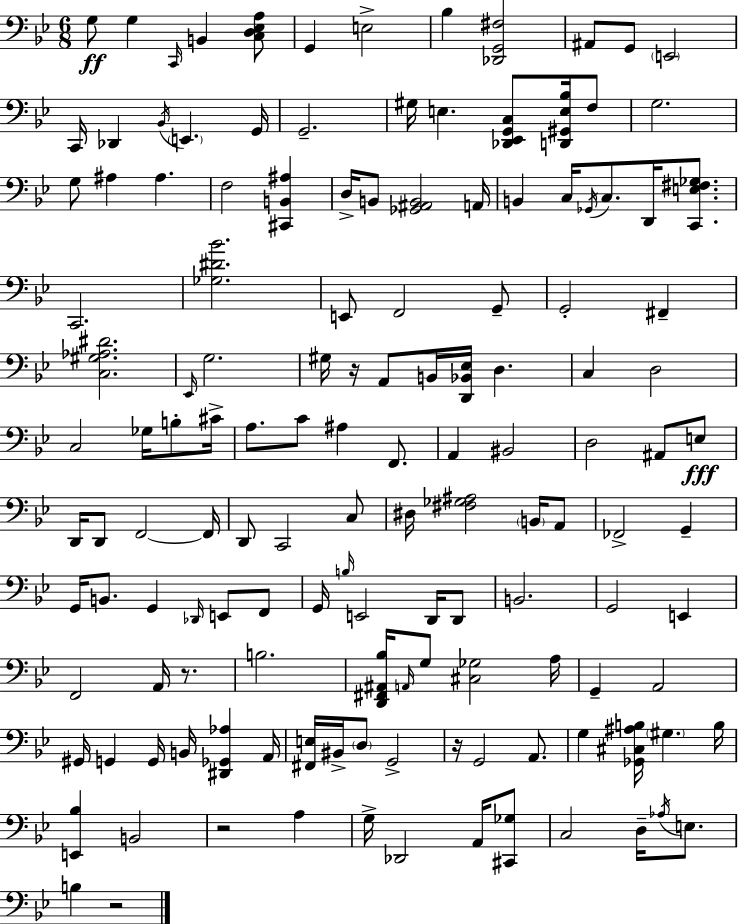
G3/e G3/q {C2/s} B2/q [C3,D3,Eb3,A3]/e G2/q E3/h Bb3/q [Db2,G2,F#3]/h A#2/e G2/e E2/h C2/s Db2/q {Bb2/s} E2/q. G2/s G2/h. G#3/s E3/q. [Db2,Eb2,G2,C3]/e [D2,G#2,E3,Bb3]/s F3/e G3/h. G3/e A#3/q A#3/q. F3/h [C#2,B2,A#3]/q D3/s B2/e [Gb2,A#2,B2]/h A2/s B2/q C3/s {Gb2/s} C3/e. D2/s [C2,E3,F#3,Gb3]/e. C2/h. [Gb3,D#4,Bb4]/h. E2/e F2/h G2/e G2/h F#2/q [C3,G#3,Ab3,D#4]/h. {Eb2/s} G3/h. G#3/s R/s A2/e B2/s [D2,Bb2,Eb3]/s D3/q. C3/q D3/h C3/h Gb3/s B3/e C#4/s A3/e. C4/e A#3/q F2/e. A2/q B#2/h D3/h A#2/e E3/e D2/s D2/e F2/h F2/s D2/e C2/h C3/e D#3/s [F#3,Gb3,A#3]/h B2/s A2/e Fb2/h G2/q G2/s B2/e. G2/q {Db2/s} E2/e F2/e G2/s {B3/s} E2/h D2/s D2/e B2/h. G2/h E2/q F2/h A2/s R/e. B3/h. [D2,F#2,A#2,Bb3]/s {A2/s} G3/e [C#3,Gb3]/h A3/s G2/q A2/h G#2/s G2/q G2/s B2/s [D#2,Gb2,Ab3]/q A2/s [F#2,E3]/s B#2/s D3/e G2/h R/s G2/h A2/e. G3/q [Gb2,C#3,A#3,B3]/s G#3/q. B3/s [E2,Bb3]/q B2/h R/h A3/q G3/s Db2/h A2/s [C#2,Gb3]/e C3/h D3/s {Ab3/s} E3/e. B3/q R/h